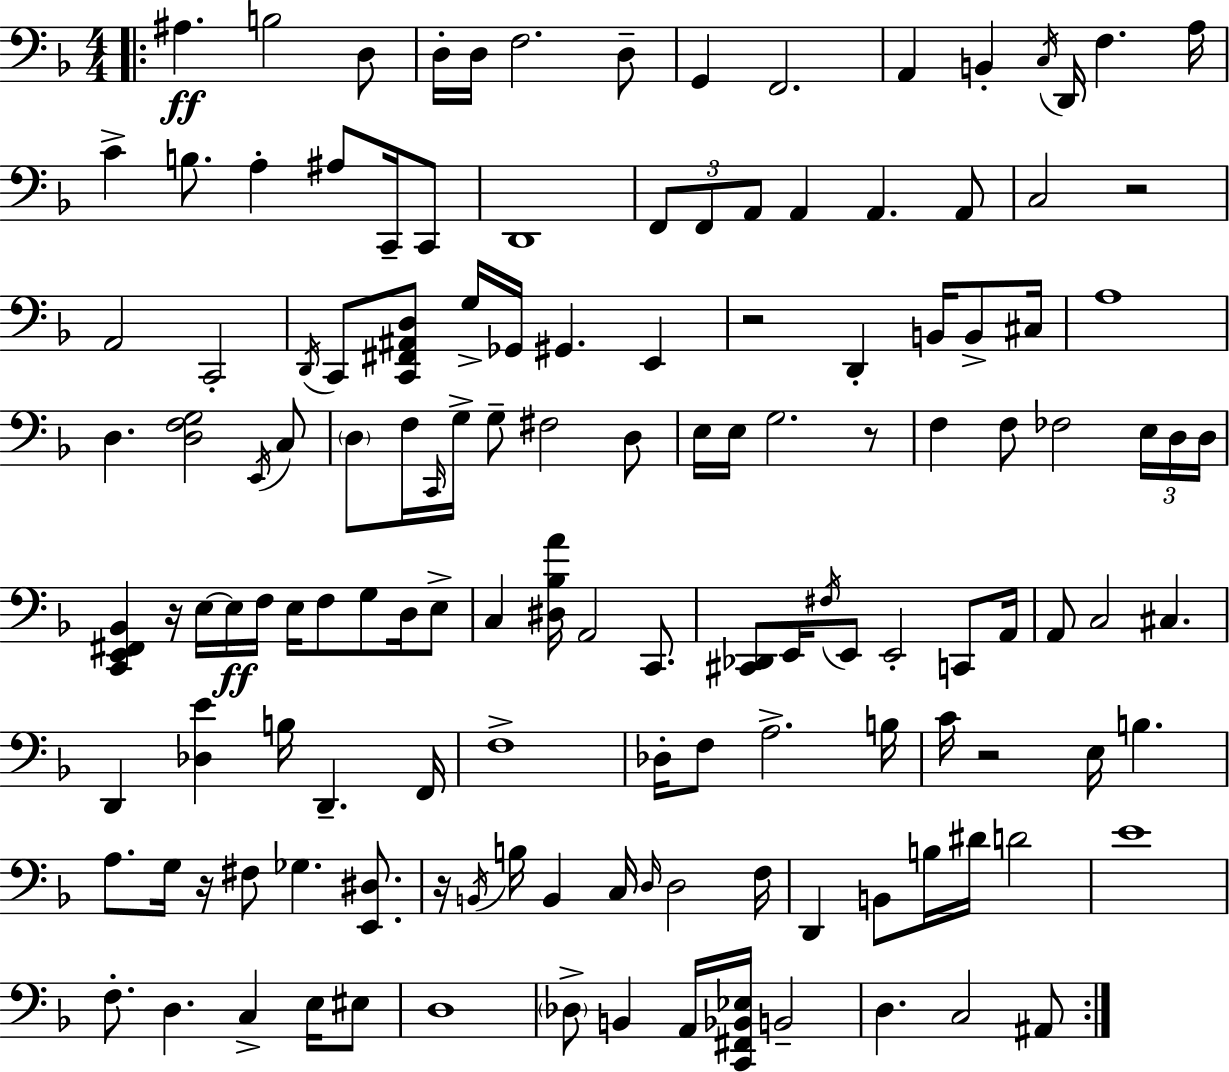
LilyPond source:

{
  \clef bass
  \numericTimeSignature
  \time 4/4
  \key f \major
  \repeat volta 2 { \bar ".|:" ais4.\ff b2 d8 | d16-. d16 f2. d8-- | g,4 f,2. | a,4 b,4-. \acciaccatura { c16 } d,16 f4. a16 | \break c'4-> b8. a4-. ais8 c,16-- c,8 | d,1 | \tuplet 3/2 { f,8 f,8 a,8 } a,4 a,4. a,8 | c2 r2 | \break a,2 c,2-. | \acciaccatura { d,16 } c,8 <c, fis, ais, d>8 g16-> ges,16 gis,4. e,4 | r2 d,4-. b,16 b,8-> cis16 | a1 | \break d4. <d f g>2 \acciaccatura { e,16 } c8 | \parenthesize d8 f16 \grace { c,16 } g16-> g8-- fis2 d8 | e16 e16 g2. r8 | f4 f8 fes2 \tuplet 3/2 { e16 d16 d16 } | \break <c, e, fis, bes,>4 r16 e16~ e16\ff f16 e16 f8 g8 d16 e8-> | c4 <dis bes a'>16 a,2 c,8. | <cis, des,>8 e,16 \acciaccatura { fis16 } e,8 e,2-. c,8 a,16 | a,8 c2 cis4. | \break d,4 <des e'>4 b16 d,4.-- f,16 | f1-> | des16-. f8 a2.-> b16 | c'16 r2 e16 b4. | \break a8. g16 r16 fis8 ges4. <e, dis>8. | r16 \acciaccatura { b,16 } b16 b,4 c16 \grace { d16 } d2 f16 | d,4 b,8 b16 dis'16 d'2 | e'1 | \break f8.-. d4. c4-> e16 eis8 | d1 | \parenthesize des8-> b,4 a,16 <c, fis, bes, ees>16 b,2-- | d4. c2 ais,8 | \break }
}